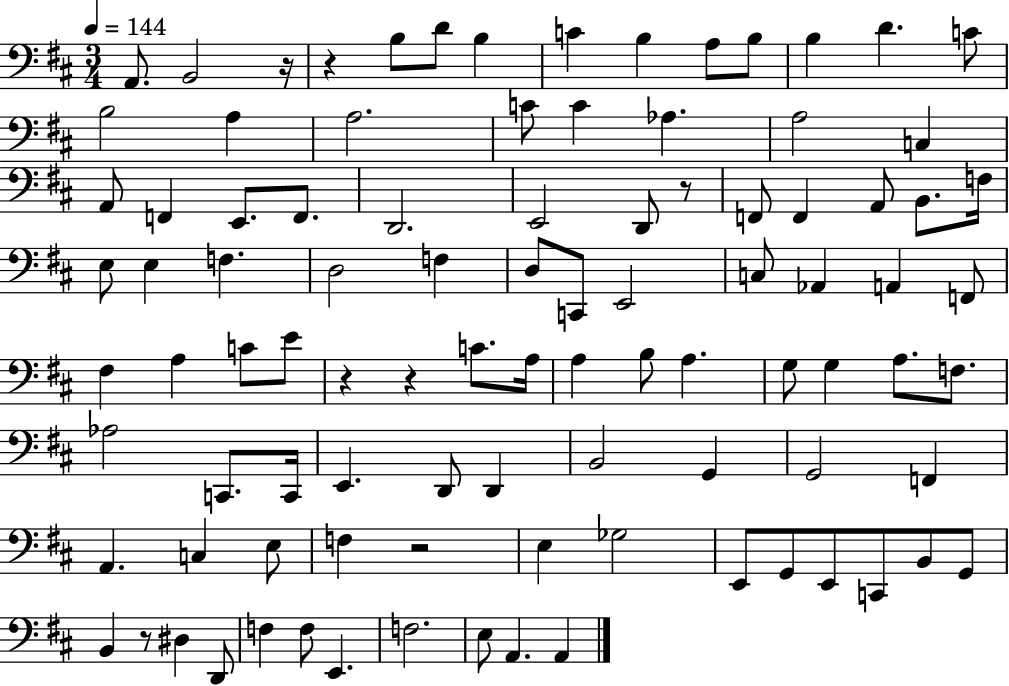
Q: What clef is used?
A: bass